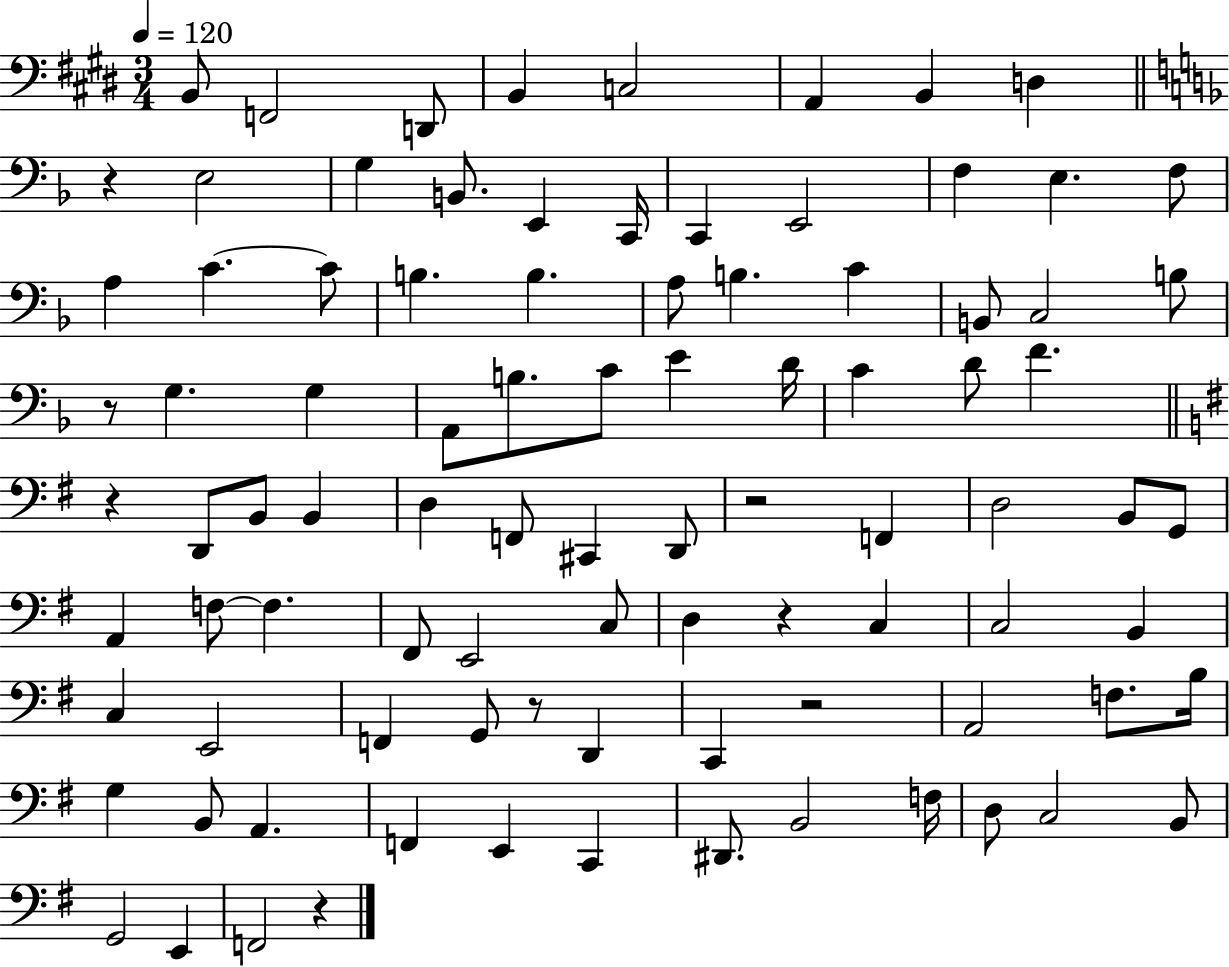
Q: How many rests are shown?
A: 8